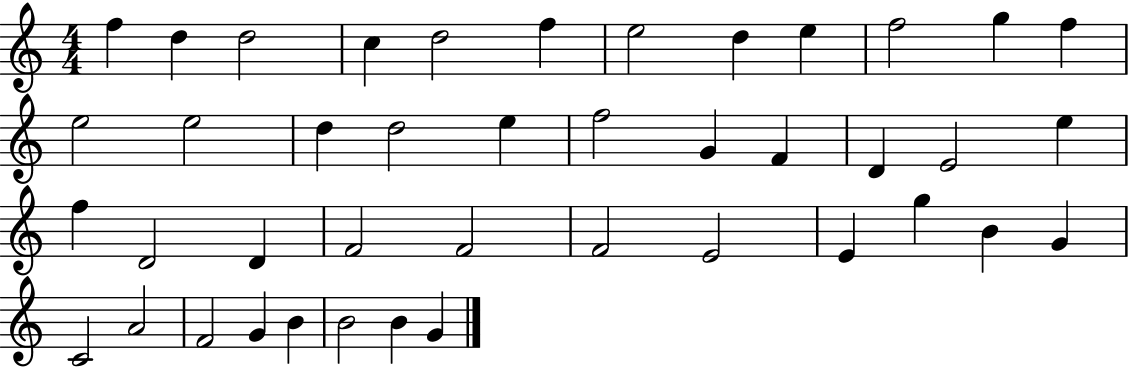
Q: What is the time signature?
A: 4/4